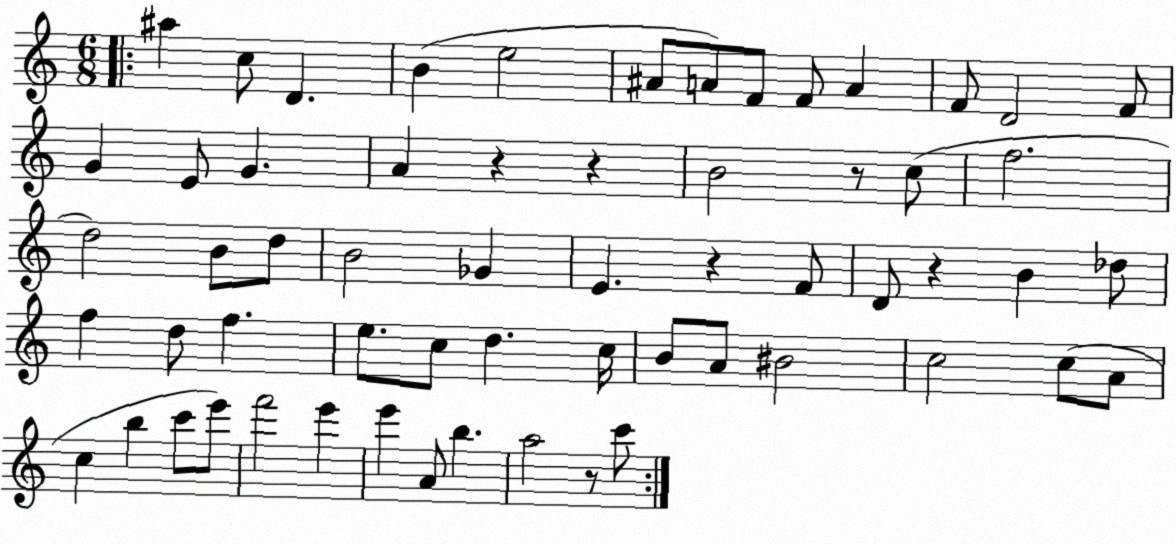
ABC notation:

X:1
T:
M:6/8
L:1/8
K:C
|: ^a2 c D3 | (B2 e4 | ^A =A) F F =A2 | F D4 F |
G2 E G3 | A2 z2 z2 | B4 z (c | f6 |
d4) B d | B4 _G2 | E3 z2 F | D z2 B2 _d |
f2 d f3 | e3/2 c d3 c/2 | B A ^B4 | c4 (c A |
c2 b2 c' e') | f'4 e'2 | e'2 A b3 | a4 z c' :|